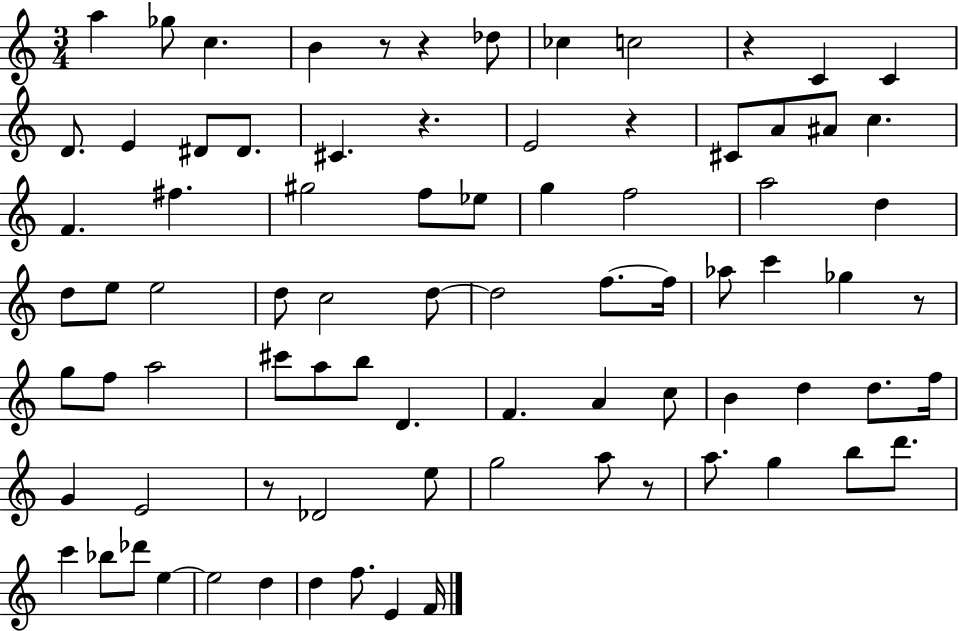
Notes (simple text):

A5/q Gb5/e C5/q. B4/q R/e R/q Db5/e Cb5/q C5/h R/q C4/q C4/q D4/e. E4/q D#4/e D#4/e. C#4/q. R/q. E4/h R/q C#4/e A4/e A#4/e C5/q. F4/q. F#5/q. G#5/h F5/e Eb5/e G5/q F5/h A5/h D5/q D5/e E5/e E5/h D5/e C5/h D5/e D5/h F5/e. F5/s Ab5/e C6/q Gb5/q R/e G5/e F5/e A5/h C#6/e A5/e B5/e D4/q. F4/q. A4/q C5/e B4/q D5/q D5/e. F5/s G4/q E4/h R/e Db4/h E5/e G5/h A5/e R/e A5/e. G5/q B5/e D6/e. C6/q Bb5/e Db6/e E5/q E5/h D5/q D5/q F5/e. E4/q F4/s